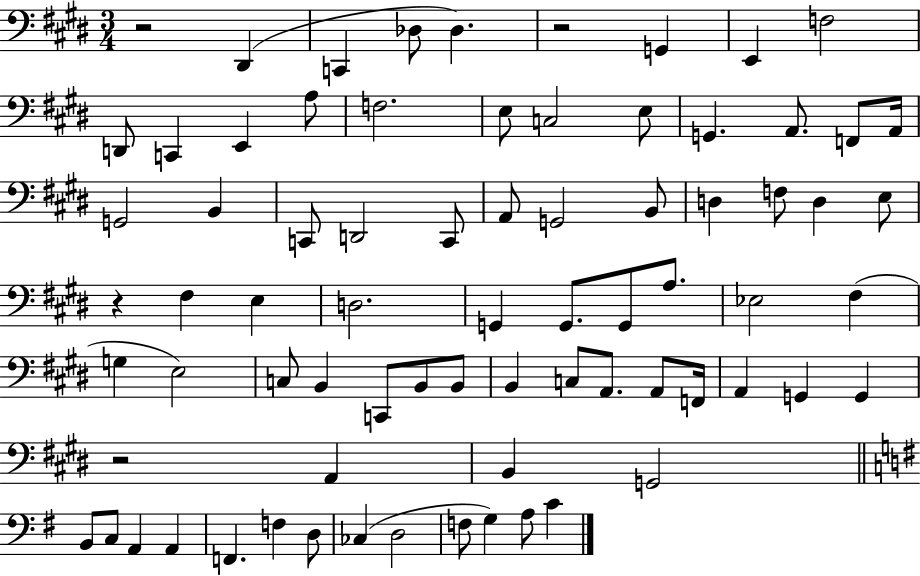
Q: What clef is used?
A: bass